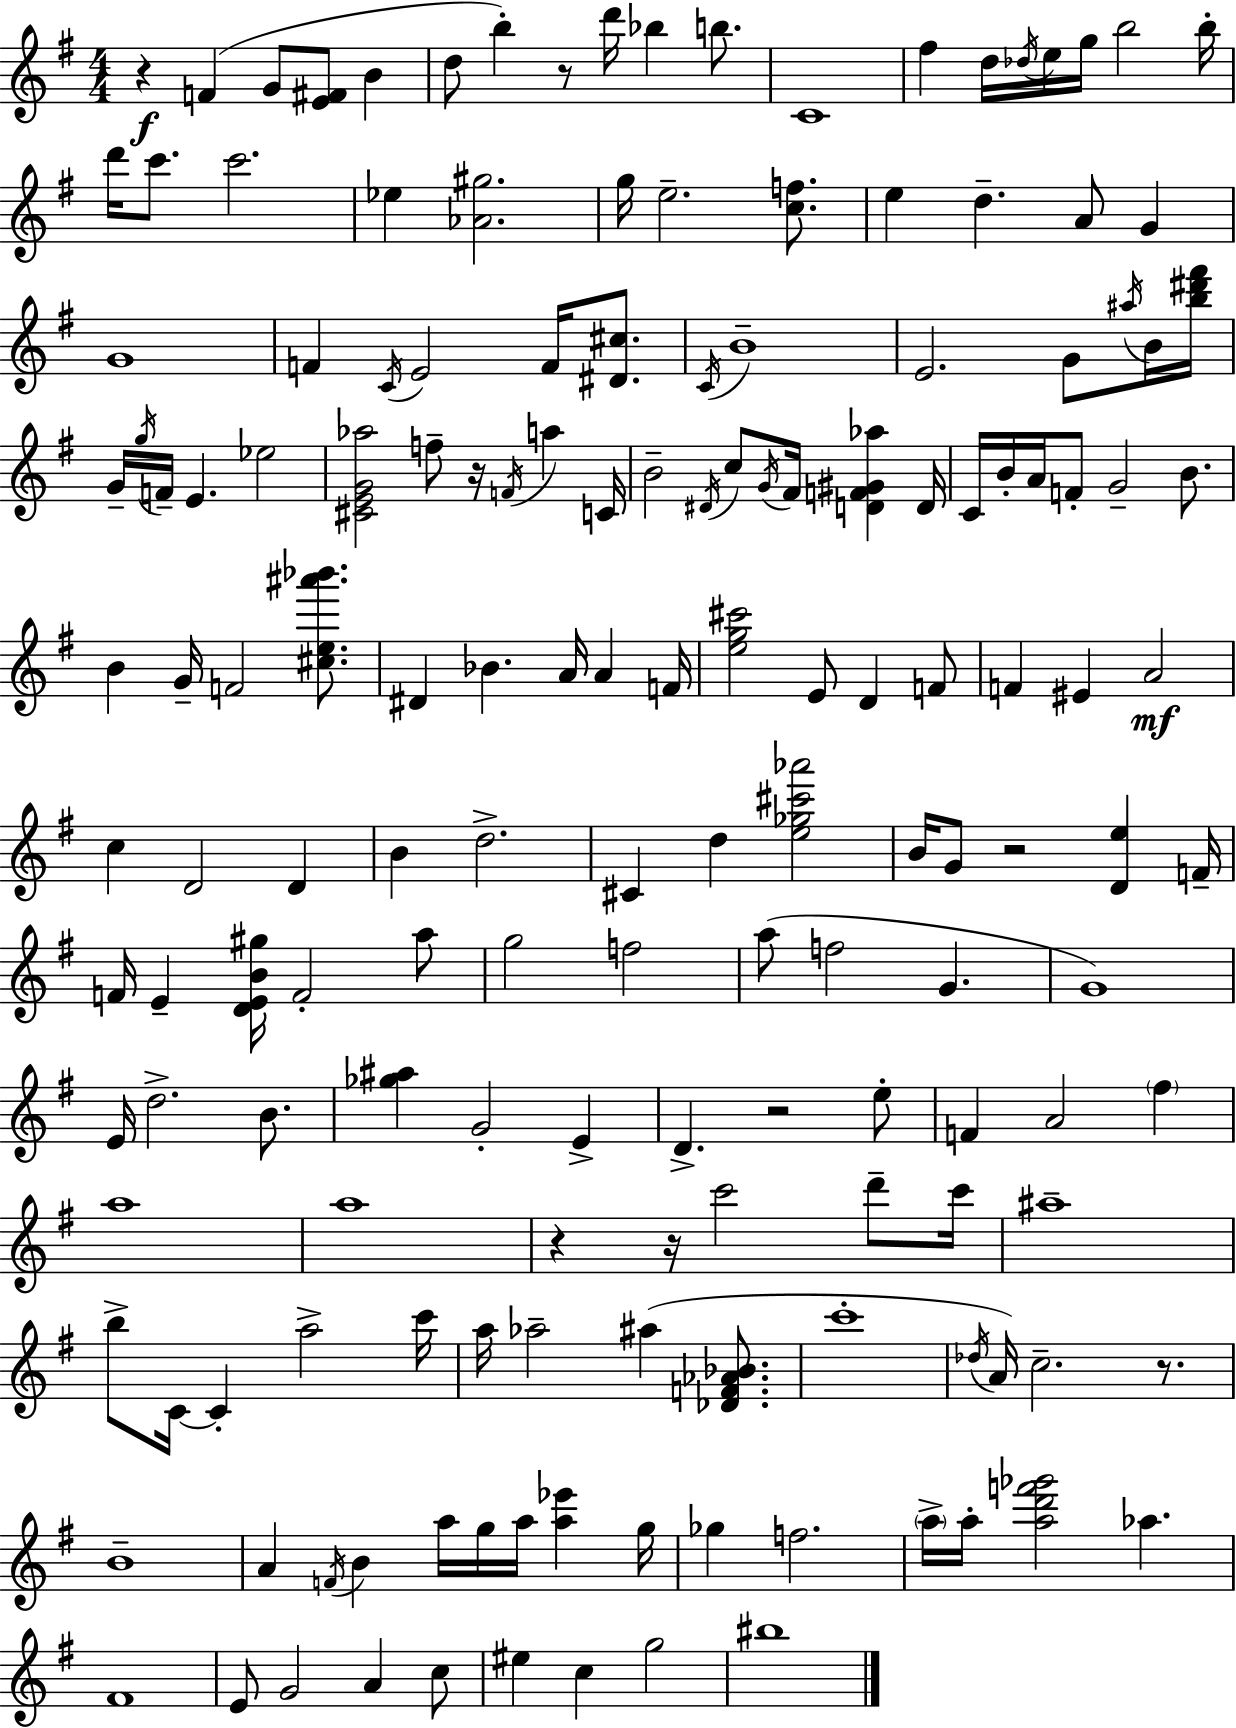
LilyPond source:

{
  \clef treble
  \numericTimeSignature
  \time 4/4
  \key g \major
  r4\f f'4( g'8 <e' fis'>8 b'4 | d''8 b''4-.) r8 d'''16 bes''4 b''8. | c'1 | fis''4 d''16 \acciaccatura { des''16 } e''16 g''16 b''2 b''16-. | \break d'''16 c'''8. c'''2. | ees''4 <aes' gis''>2. | g''16 e''2.-- <c'' f''>8. | e''4 d''4.-- a'8 g'4 | \break g'1 | f'4 \acciaccatura { c'16 } e'2 f'16 <dis' cis''>8. | \acciaccatura { c'16 } b'1-- | e'2. g'8 \acciaccatura { ais''16 } b'16 <b'' dis''' fis'''>16 | \break g'16-- \acciaccatura { g''16 } f'16-- e'4. ees''2 | <cis' e' g' aes''>2 f''8-- r16 \acciaccatura { f'16 } a''4 c'16 | b'2-- \acciaccatura { dis'16 } c''8 \acciaccatura { g'16 } fis'16 <d' f' gis' aes''>4 d'16 | c'16 b'16-. a'16 f'8-. g'2-- b'8. | \break b'4 g'16-- f'2 <cis'' e'' ais''' bes'''>8. | dis'4 bes'4. a'16 a'4 f'16 | <e'' g'' cis'''>2 e'8 d'4 f'8 | f'4 eis'4 a'2\mf | \break c''4 d'2 d'4 | b'4 d''2.-> | cis'4 d''4 <e'' ges'' cis''' aes'''>2 | b'16 g'8 r2 <d' e''>4 f'16-- | \break f'16 e'4-- <d' e' b' gis''>16 f'2-. a''8 | g''2 f''2 | a''8( f''2 g'4. | g'1) | \break e'16 d''2.-> b'8. | <ges'' ais''>4 g'2-. e'4-> | d'4.-> r2 e''8-. | f'4 a'2 \parenthesize fis''4 | \break a''1 | a''1 | r4 r16 c'''2 d'''8-- c'''16 | ais''1-- | \break b''8-> c'16~ c'4-. a''2-> c'''16 | a''16 aes''2-- ais''4( <des' f' aes' bes'>8. | c'''1-. | \acciaccatura { des''16 } a'16) c''2.-- r8. | \break b'1-- | a'4 \acciaccatura { f'16 } b'4 a''16 g''16 a''16 <a'' ees'''>4 g''16 | ges''4 f''2. | \parenthesize a''16-> a''16-. <a'' d''' f''' ges'''>2 aes''4. | \break fis'1 | e'8 g'2 a'4 c''8 | eis''4 c''4 g''2 | bis''1 | \break \bar "|."
}